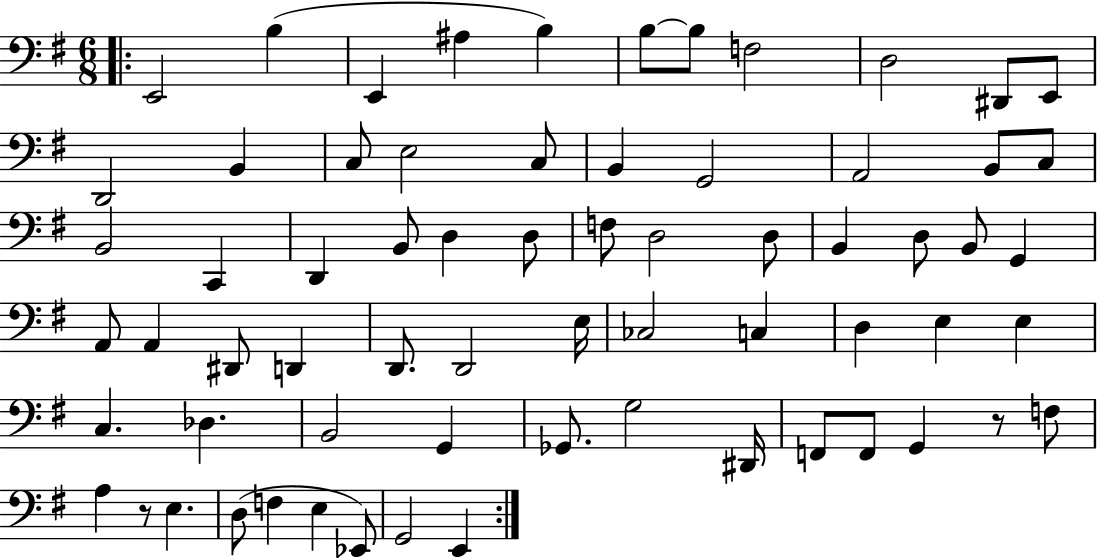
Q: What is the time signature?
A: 6/8